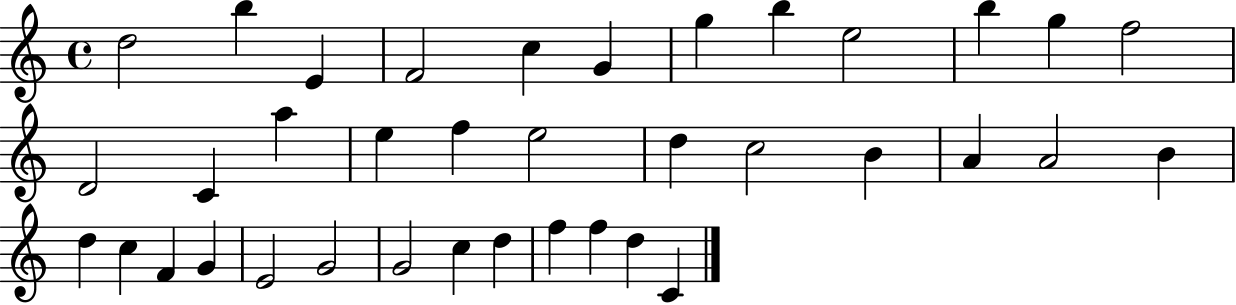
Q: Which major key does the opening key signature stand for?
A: C major